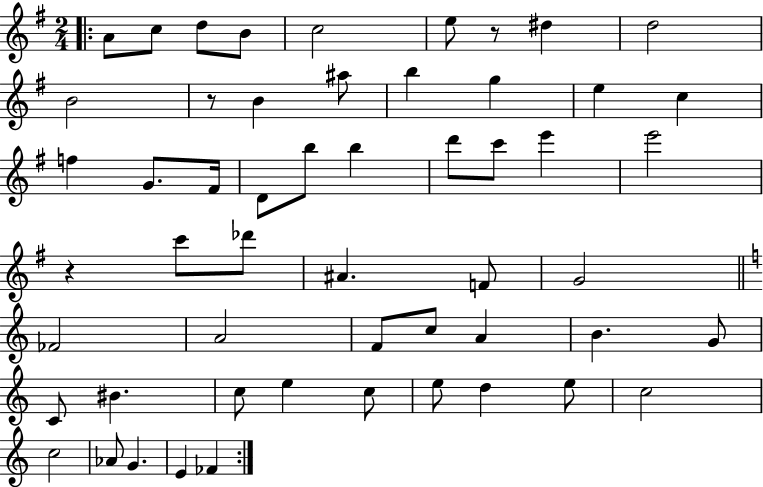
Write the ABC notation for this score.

X:1
T:
M:2/4
L:1/8
K:G
|: A c d B | c4 | e z ^d2 | d4 |
B4 | z B2 ^a | b2 g2 | e2 c2 |
=f2 G3/2 ^F/2 | D b b2 | d' c' e'2 | e'4 |
z2 c' _d' | ^A3 =F | G4 ||
K:C
_F4 | A4 | F c A2 | B3 G |
C ^B3 | c e2 c | e d2 e | c4 |
c4 | _A G3 | E2 _F2 :|